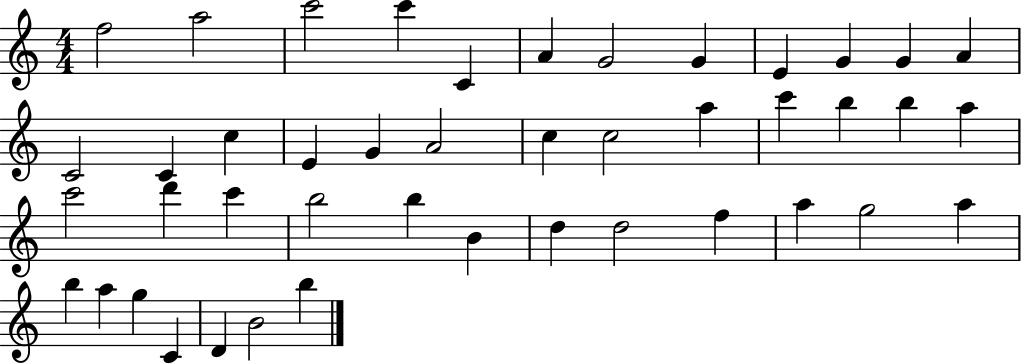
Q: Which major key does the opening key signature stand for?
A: C major